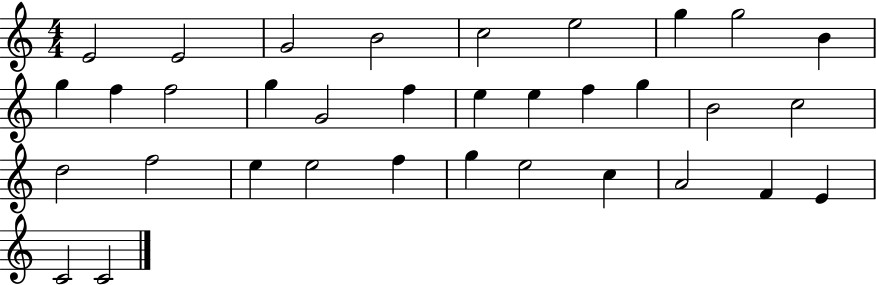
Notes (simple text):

E4/h E4/h G4/h B4/h C5/h E5/h G5/q G5/h B4/q G5/q F5/q F5/h G5/q G4/h F5/q E5/q E5/q F5/q G5/q B4/h C5/h D5/h F5/h E5/q E5/h F5/q G5/q E5/h C5/q A4/h F4/q E4/q C4/h C4/h